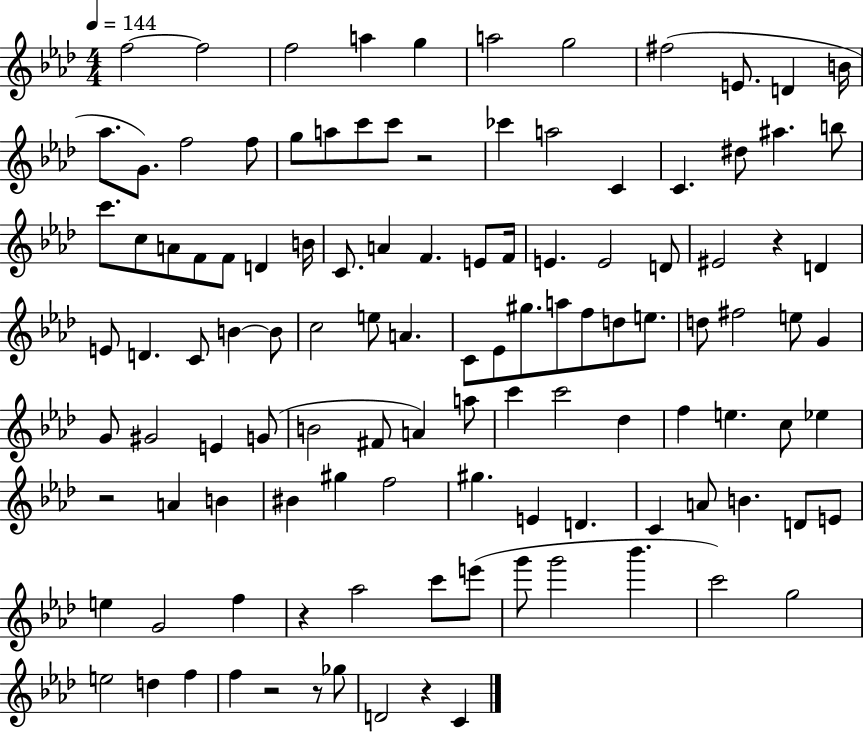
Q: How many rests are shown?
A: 7